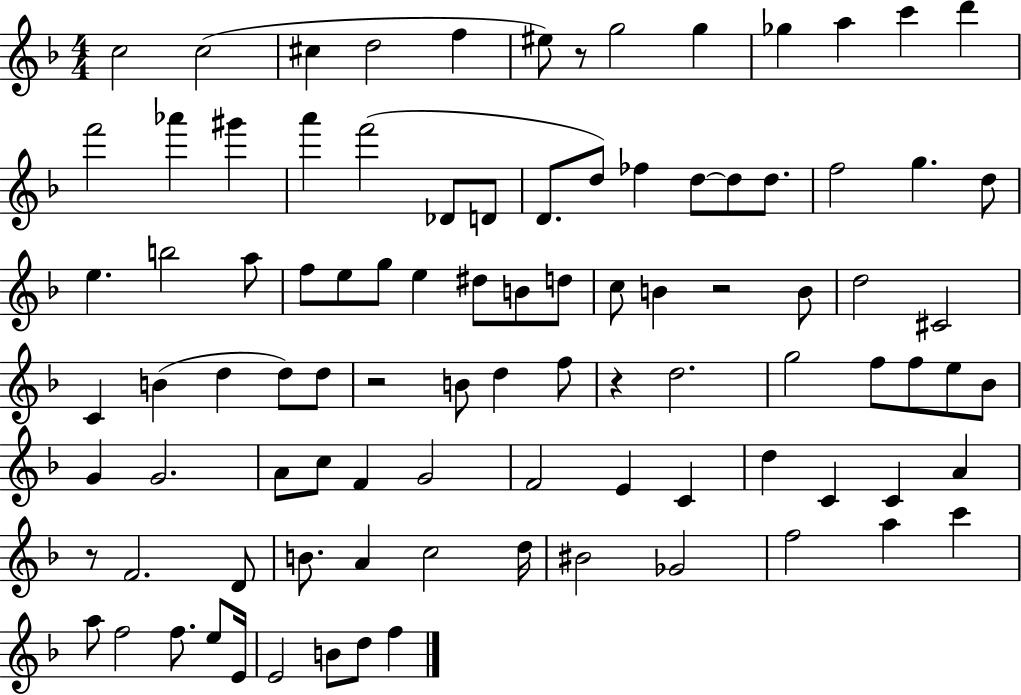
{
  \clef treble
  \numericTimeSignature
  \time 4/4
  \key f \major
  c''2 c''2( | cis''4 d''2 f''4 | eis''8) r8 g''2 g''4 | ges''4 a''4 c'''4 d'''4 | \break f'''2 aes'''4 gis'''4 | a'''4 f'''2( des'8 d'8 | d'8. d''8) fes''4 d''8~ d''8 d''8. | f''2 g''4. d''8 | \break e''4. b''2 a''8 | f''8 e''8 g''8 e''4 dis''8 b'8 d''8 | c''8 b'4 r2 b'8 | d''2 cis'2 | \break c'4 b'4( d''4 d''8) d''8 | r2 b'8 d''4 f''8 | r4 d''2. | g''2 f''8 f''8 e''8 bes'8 | \break g'4 g'2. | a'8 c''8 f'4 g'2 | f'2 e'4 c'4 | d''4 c'4 c'4 a'4 | \break r8 f'2. d'8 | b'8. a'4 c''2 d''16 | bis'2 ges'2 | f''2 a''4 c'''4 | \break a''8 f''2 f''8. e''8 e'16 | e'2 b'8 d''8 f''4 | \bar "|."
}